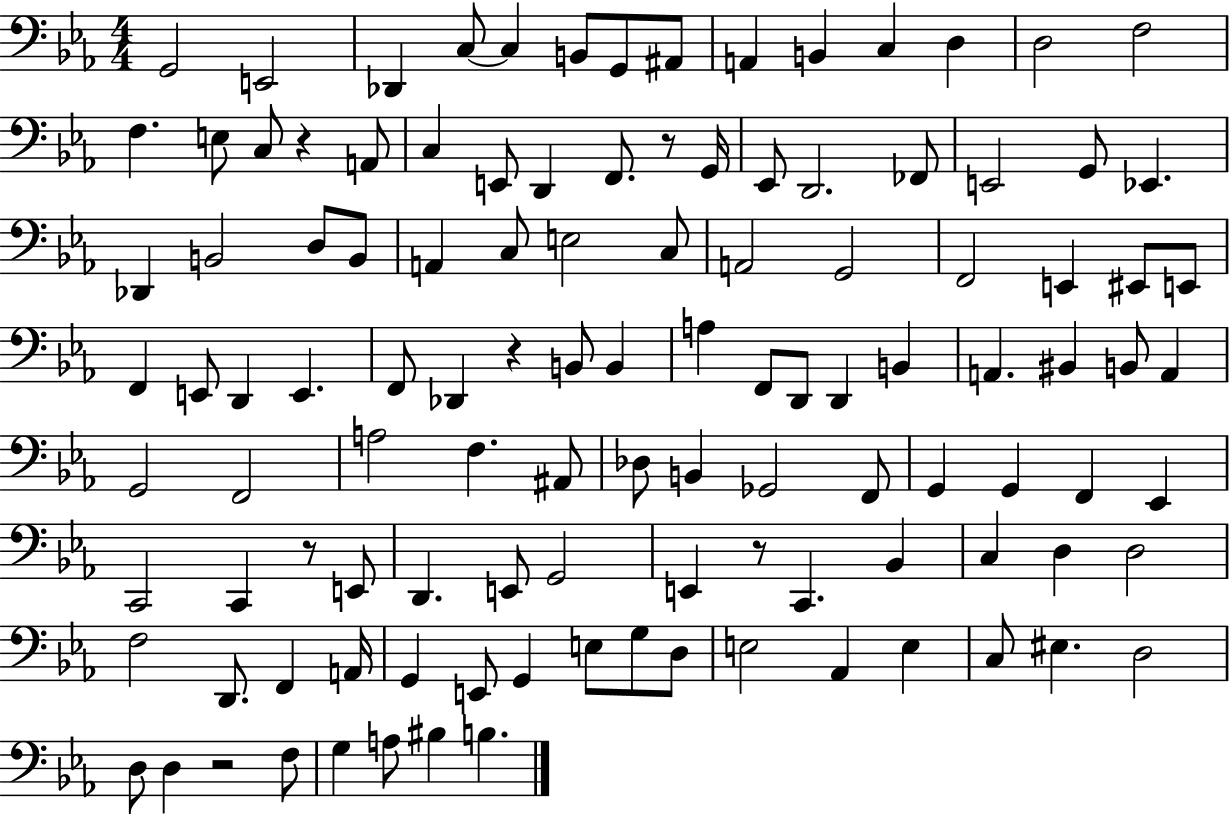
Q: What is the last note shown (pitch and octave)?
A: B3